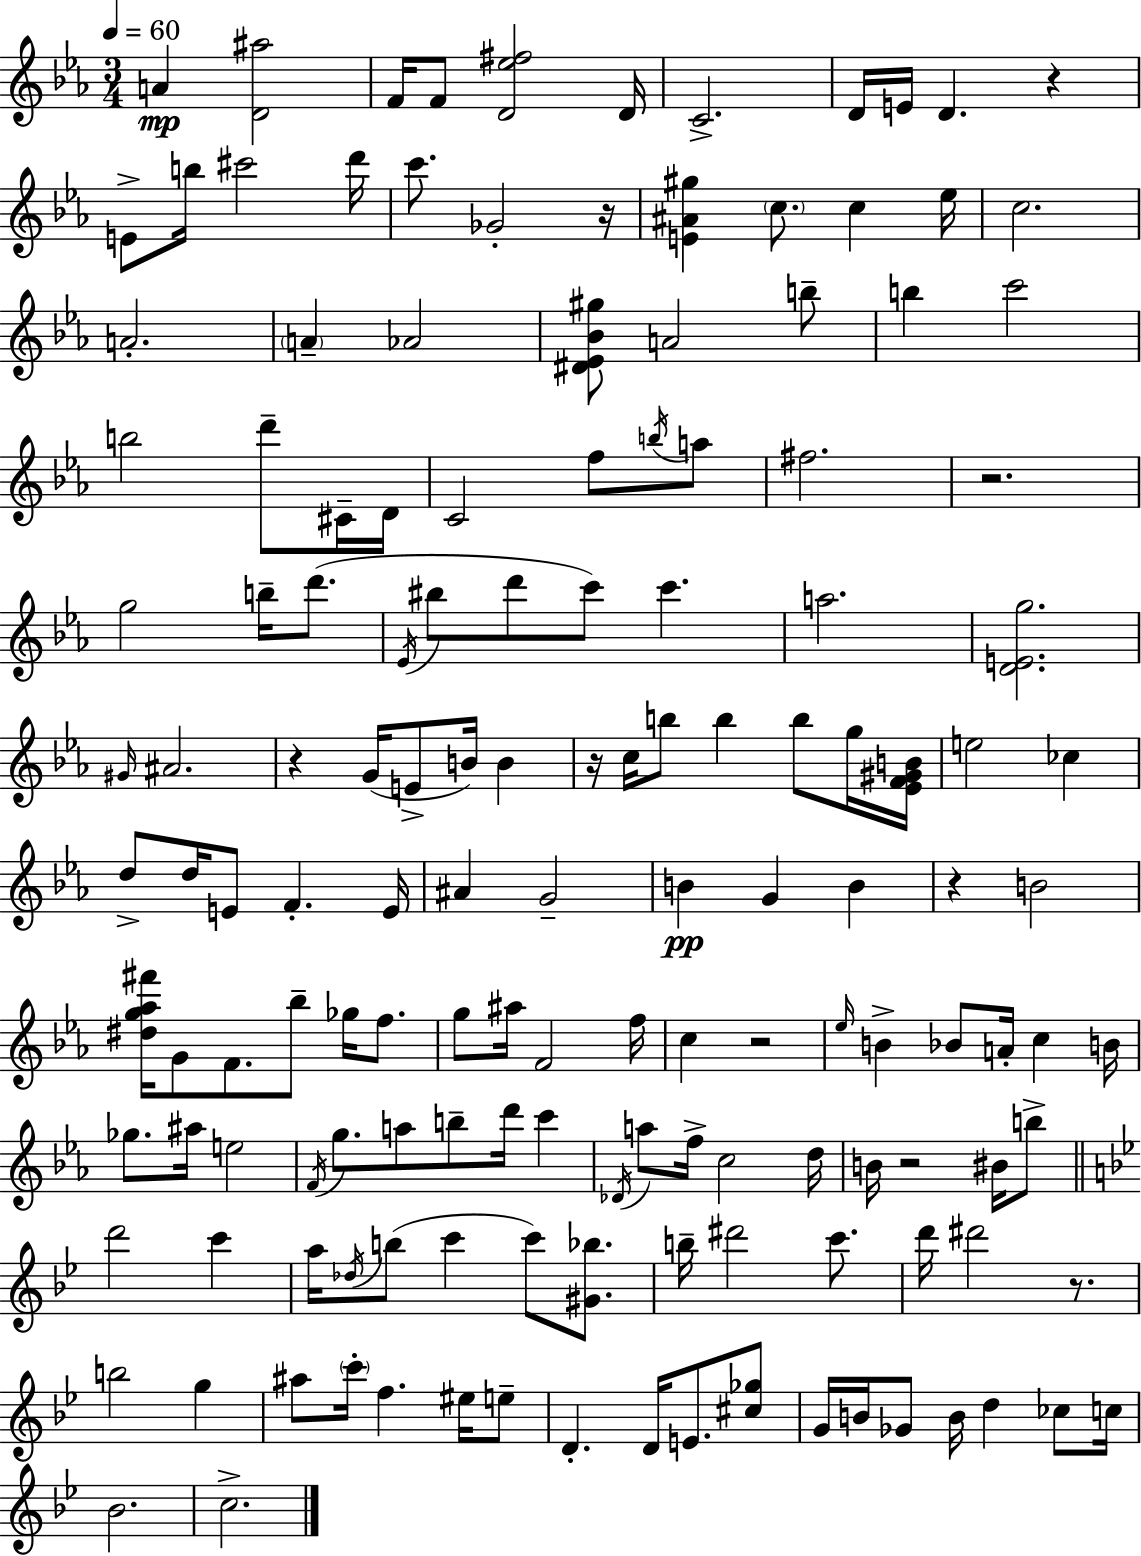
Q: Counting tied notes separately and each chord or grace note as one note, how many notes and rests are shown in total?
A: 149